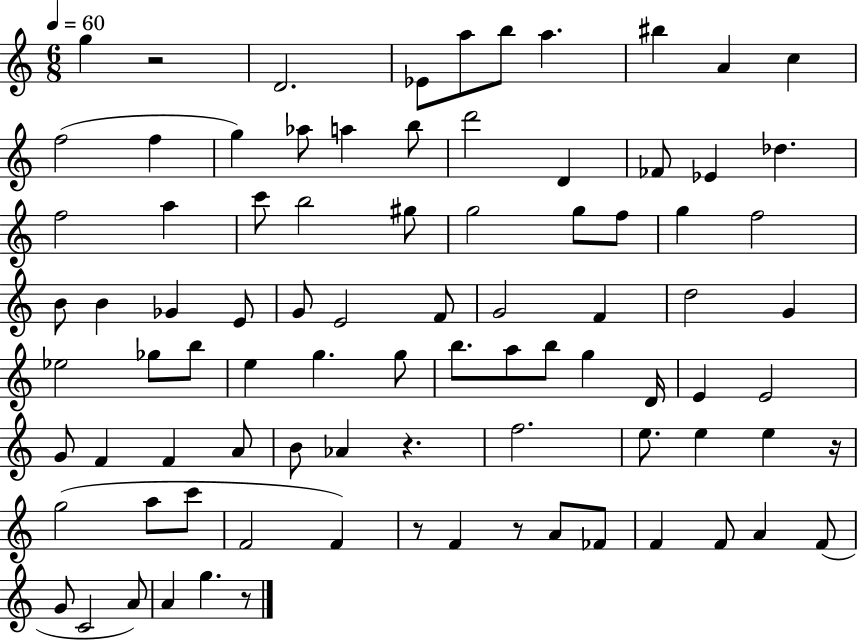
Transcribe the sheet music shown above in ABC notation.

X:1
T:
M:6/8
L:1/8
Q:1/4=60
K:C
g2 z4 | D6 | _E a b a3 | ^b2 A2 c2 |
(f4 f2 | g2) _a =a2 b | d'4 D2 | _F _E2 _d3 |
f4 a2 | c' b4 ^g | g4 g f | g2 f4 |
B B2 _G2 E | G E4 F | G4 F2 | d4 G2 |
_e4 _g b | e2 g3 g | b3/2 a b g2 D/2 | E2 E4 |
G F2 F2 A | B _A2 z3 | f6 | e3/2 e2 e2 z/2 |
(g4 a c' | F4 F2) | z F2 z A _F | F2 F A2 (F |
G C4 A) | A2 g3 z |]